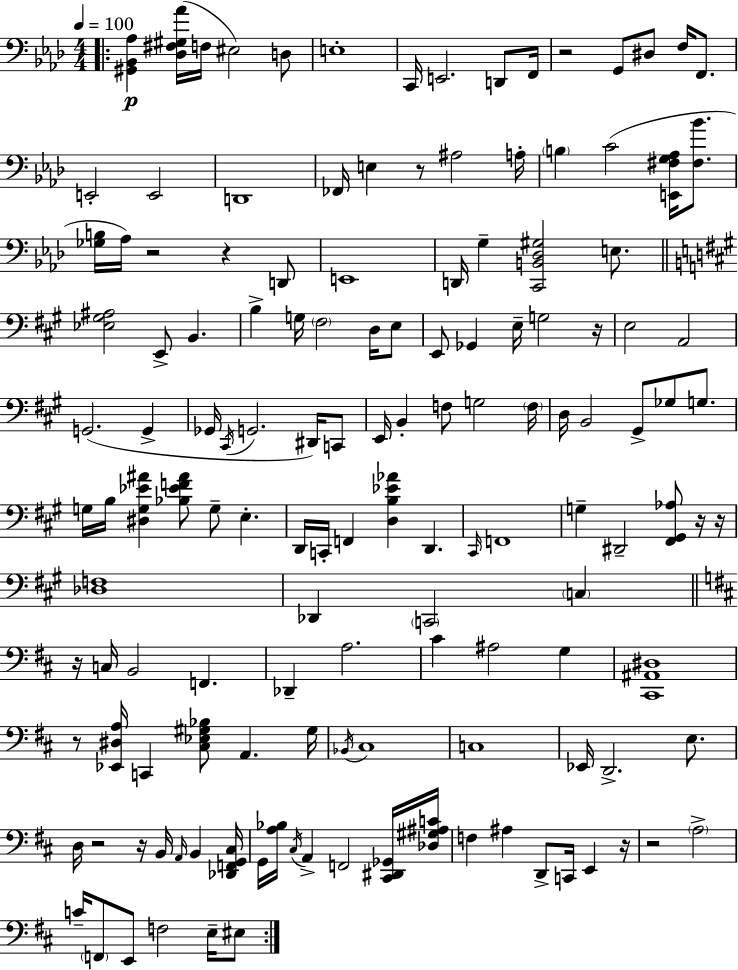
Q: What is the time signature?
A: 4/4